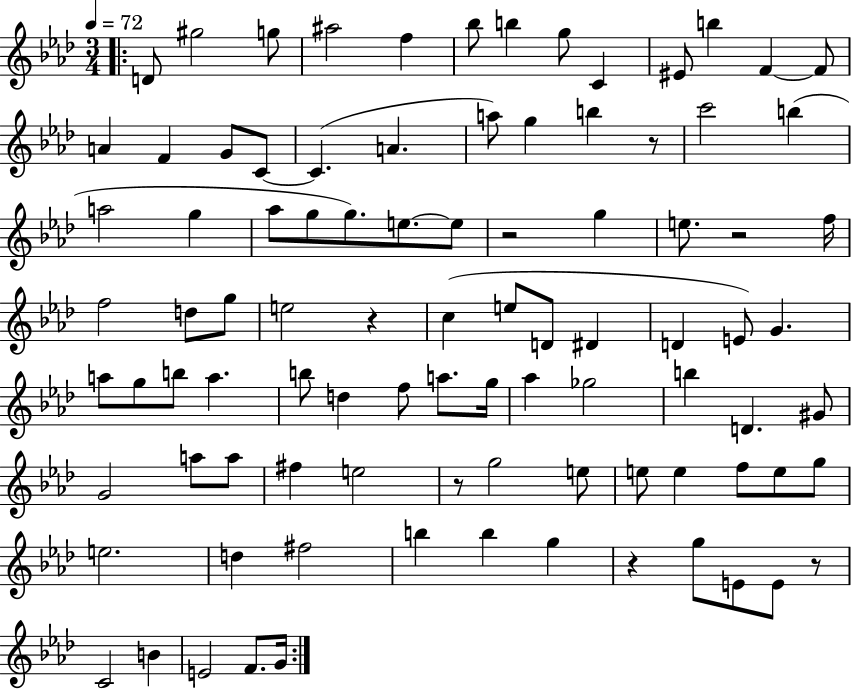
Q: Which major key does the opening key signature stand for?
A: Ab major